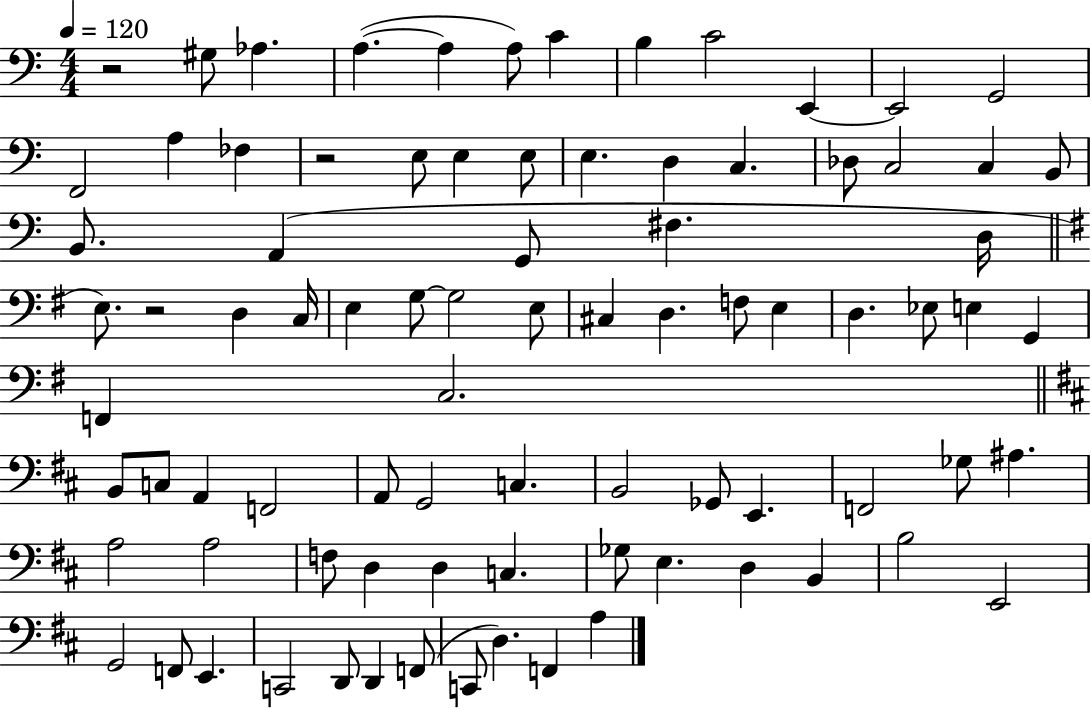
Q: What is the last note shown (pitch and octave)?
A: A3